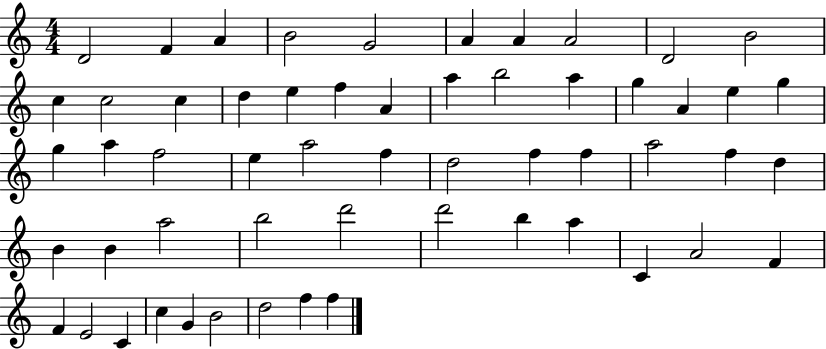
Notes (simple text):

D4/h F4/q A4/q B4/h G4/h A4/q A4/q A4/h D4/h B4/h C5/q C5/h C5/q D5/q E5/q F5/q A4/q A5/q B5/h A5/q G5/q A4/q E5/q G5/q G5/q A5/q F5/h E5/q A5/h F5/q D5/h F5/q F5/q A5/h F5/q D5/q B4/q B4/q A5/h B5/h D6/h D6/h B5/q A5/q C4/q A4/h F4/q F4/q E4/h C4/q C5/q G4/q B4/h D5/h F5/q F5/q